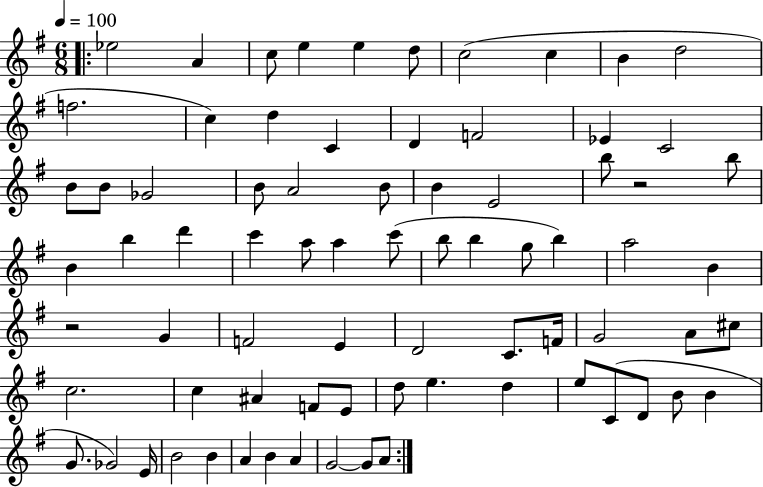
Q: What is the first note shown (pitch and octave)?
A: Eb5